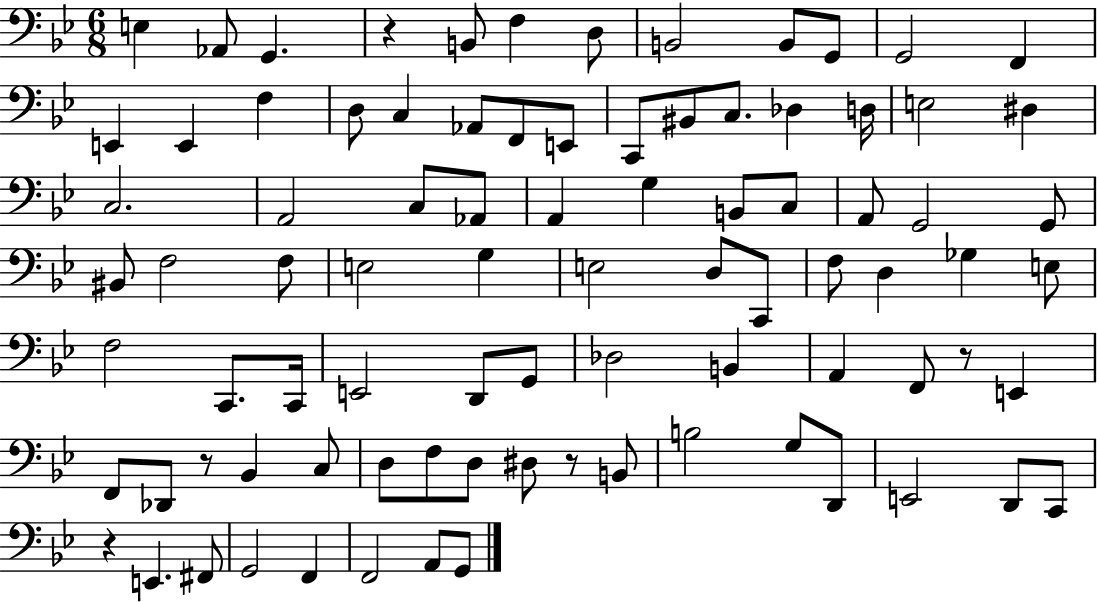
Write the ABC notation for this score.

X:1
T:
M:6/8
L:1/8
K:Bb clef=bass
=E,2 _A,, G,,3 | z2 =B,, F,2 D, | =B,,4 =B,, G,, | G,,4 F,,2 |
=E,,2 =E,,2 F,2 | D, C,2 _A,, F,, =E,, | C,, ^B,, C,3/2 _D,2 =D,/2 | =E,4 ^D,2 |
C,6 | A,,4 C, _A,, | A,,2 G,2 =B,, C, | A,, G,,4 G,, |
^B,, F,4 F, | =E,4 G,2 | =E,4 D, C,, | F, D,2 _G,2 =E, |
F,4 C,,3/2 C,,/2 | =E,,4 D,, G,, | _D,4 =B,,2 | A,,2 F,, z =E,,2 |
F,, _D,, z B,,2 C, | D, F, D, ^D, z =B,, | =B,4 G, D,, | =E,,4 D,, C,, |
z2 =E,,3 ^F,, | G,,4 F,,2 | F,,4 A,, G,, |]